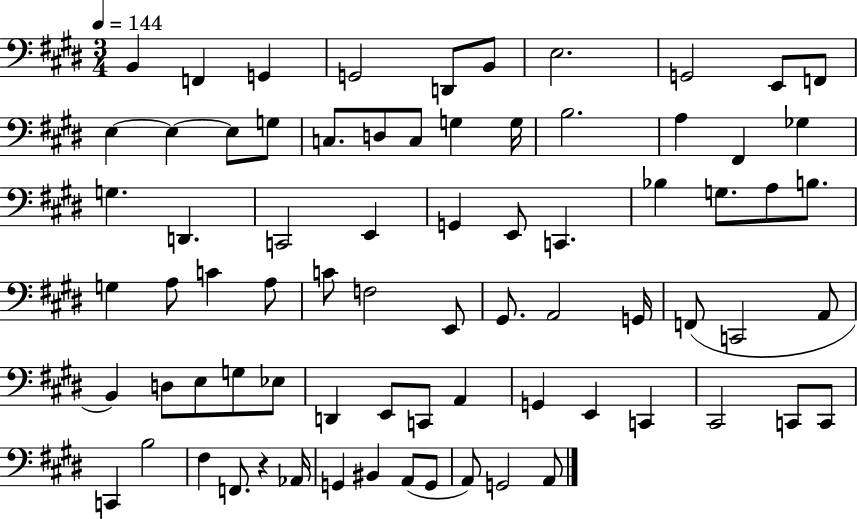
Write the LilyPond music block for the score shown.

{
  \clef bass
  \numericTimeSignature
  \time 3/4
  \key e \major
  \tempo 4 = 144
  b,4 f,4 g,4 | g,2 d,8 b,8 | e2. | g,2 e,8 f,8 | \break e4~ e4~ e8 g8 | c8. d8 c8 g4 g16 | b2. | a4 fis,4 ges4 | \break g4. d,4. | c,2 e,4 | g,4 e,8 c,4. | bes4 g8. a8 b8. | \break g4 a8 c'4 a8 | c'8 f2 e,8 | gis,8. a,2 g,16 | f,8( c,2 a,8 | \break b,4) d8 e8 g8 ees8 | d,4 e,8 c,8 a,4 | g,4 e,4 c,4 | cis,2 c,8 c,8 | \break c,4 b2 | fis4 f,8. r4 aes,16 | g,4 bis,4 a,8( g,8 | a,8) g,2 a,8 | \break \bar "|."
}